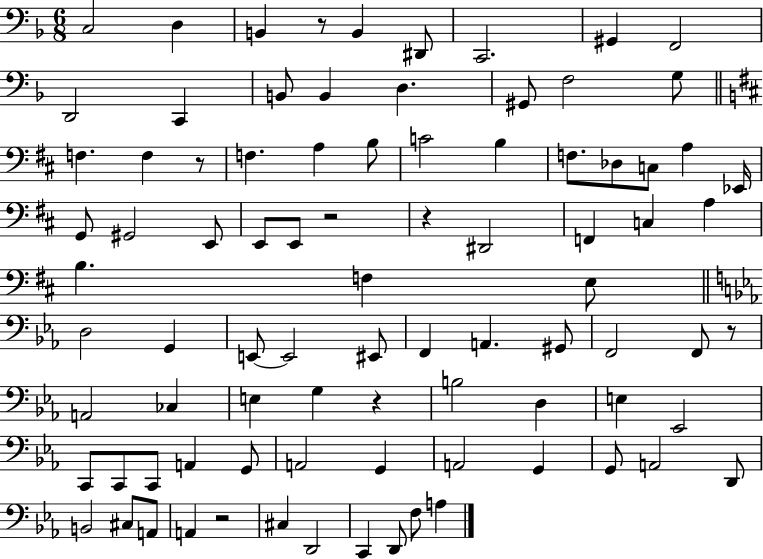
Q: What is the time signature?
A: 6/8